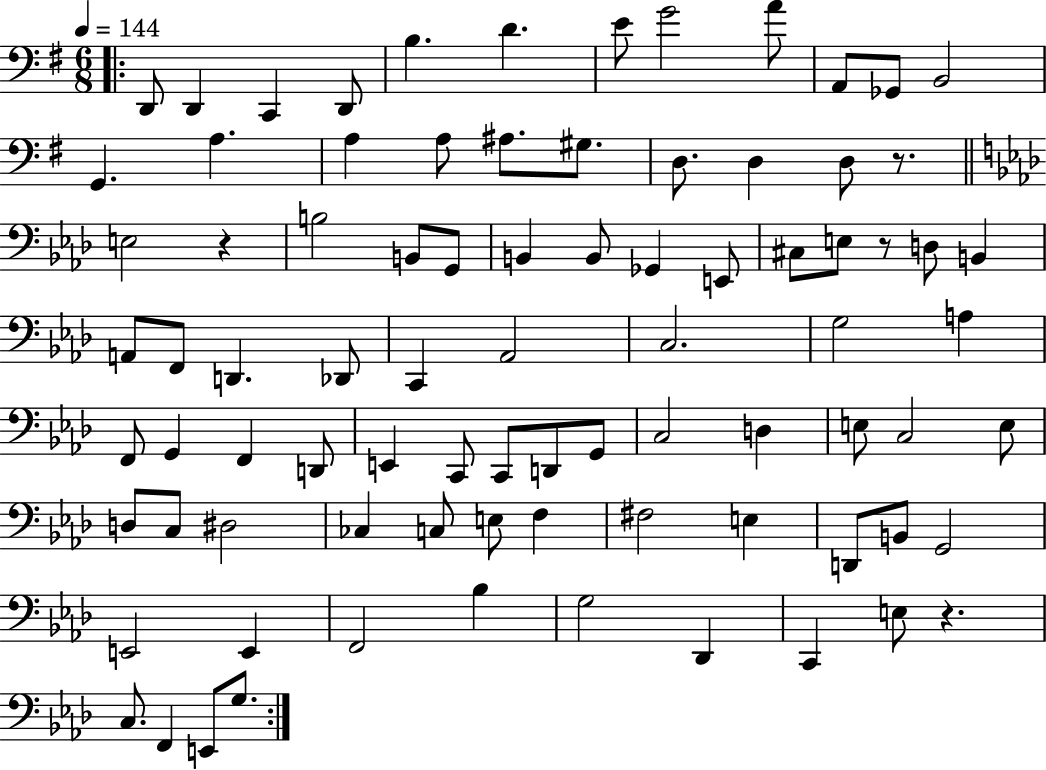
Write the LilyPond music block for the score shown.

{
  \clef bass
  \numericTimeSignature
  \time 6/8
  \key g \major
  \tempo 4 = 144
  \repeat volta 2 { \bar ".|:" d,8 d,4 c,4 d,8 | b4. d'4. | e'8 g'2 a'8 | a,8 ges,8 b,2 | \break g,4. a4. | a4 a8 ais8. gis8. | d8. d4 d8 r8. | \bar "||" \break \key f \minor e2 r4 | b2 b,8 g,8 | b,4 b,8 ges,4 e,8 | cis8 e8 r8 d8 b,4 | \break a,8 f,8 d,4. des,8 | c,4 aes,2 | c2. | g2 a4 | \break f,8 g,4 f,4 d,8 | e,4 c,8 c,8 d,8 g,8 | c2 d4 | e8 c2 e8 | \break d8 c8 dis2 | ces4 c8 e8 f4 | fis2 e4 | d,8 b,8 g,2 | \break e,2 e,4 | f,2 bes4 | g2 des,4 | c,4 e8 r4. | \break c8. f,4 e,8 g8. | }
}